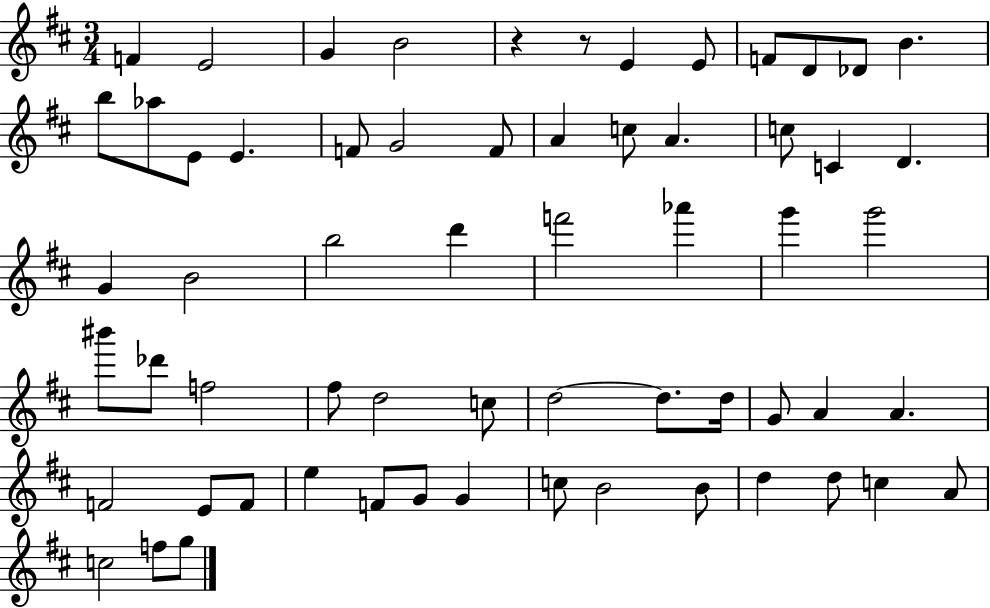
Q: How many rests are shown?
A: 2